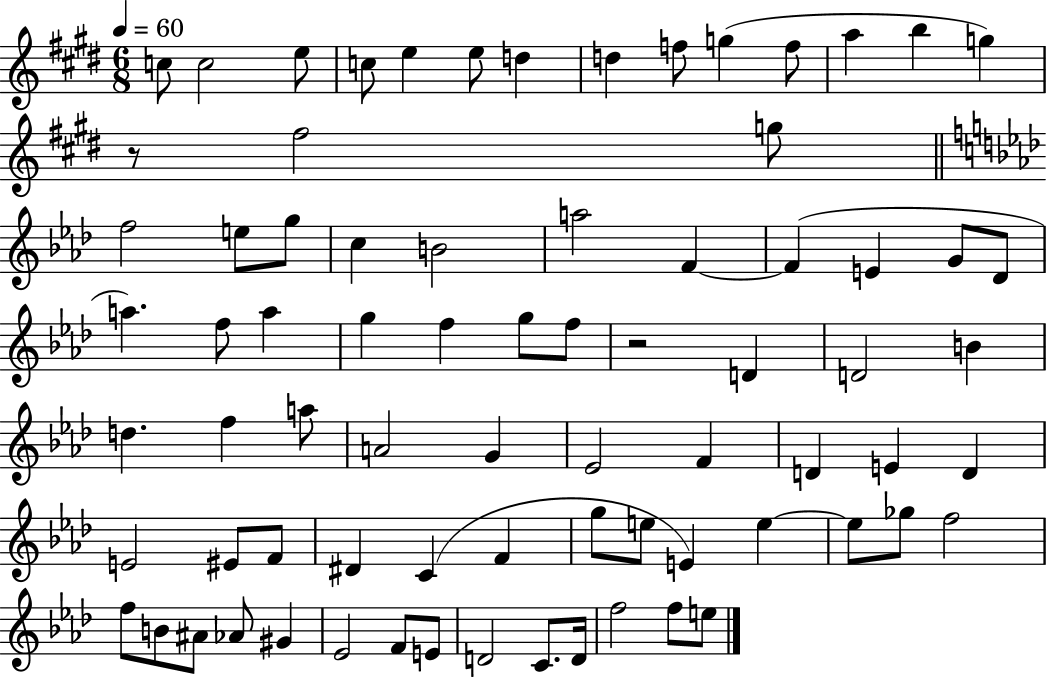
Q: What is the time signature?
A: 6/8